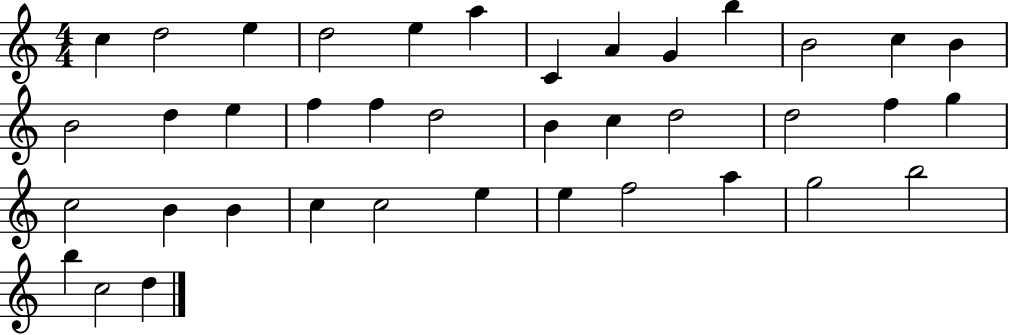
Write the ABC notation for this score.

X:1
T:
M:4/4
L:1/8
K:C
c2 d4 e2 | d4 e2 a2 | C2 A2 G2 b2 | B4 c2 B2 |
B4 d2 e2 | f2 f2 d4 | B2 c2 d4 | d4 f2 g2 |
c4 B2 B2 | c2 c4 e2 | e2 f4 a2 | g4 b4 |
b2 c4 d2 |]